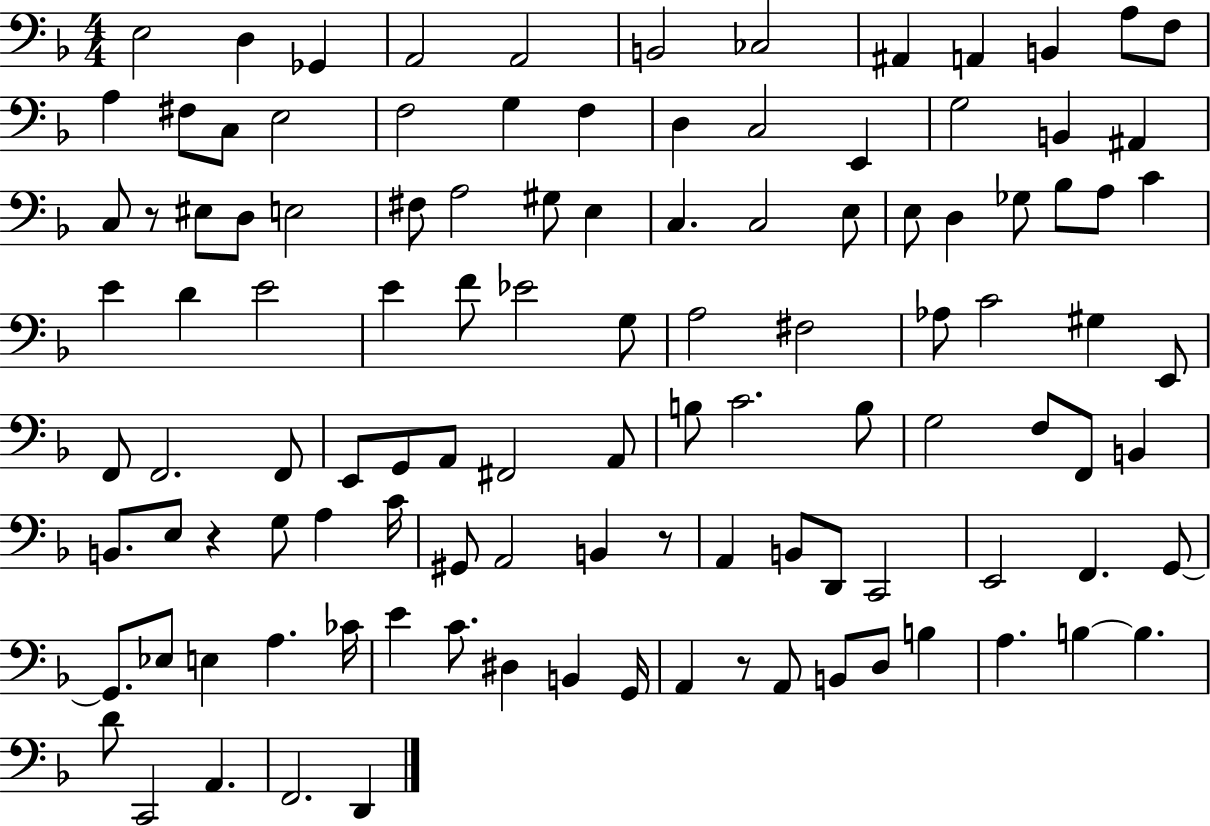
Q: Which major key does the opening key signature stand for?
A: F major